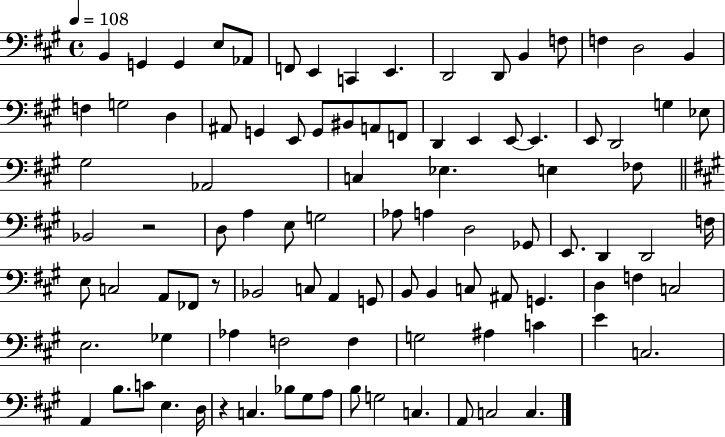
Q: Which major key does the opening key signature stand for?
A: A major